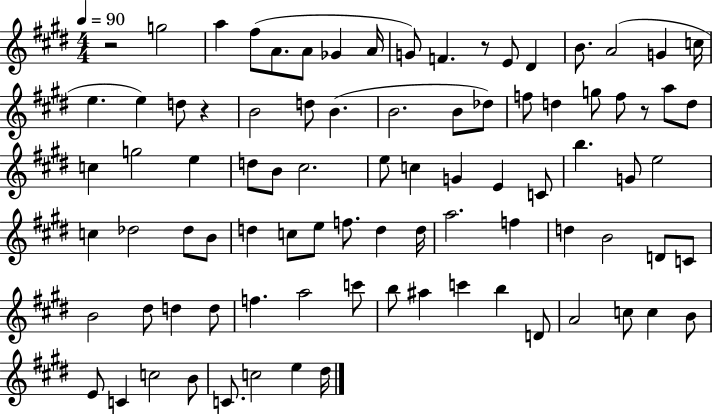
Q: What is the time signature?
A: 4/4